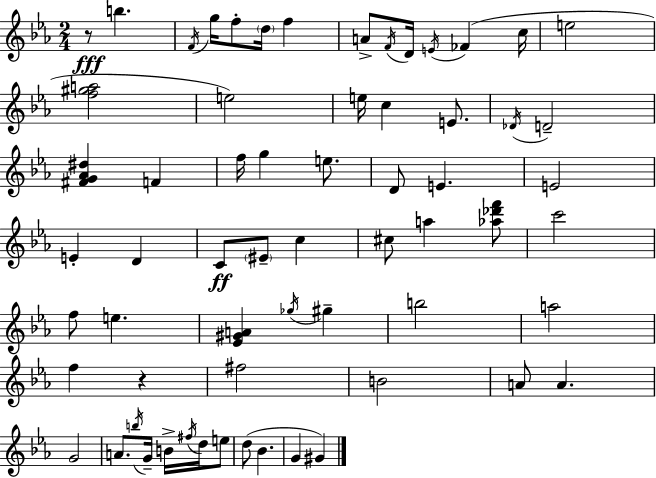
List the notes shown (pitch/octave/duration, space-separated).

R/e B5/q. {F4/s} G5/s F5/e D5/s F5/q A4/e {F4/s} D4/s {E4/s} Fb4/q C5/s E5/h [F5,G#5,A5]/h E5/h E5/s C5/q E4/e. {Db4/s} D4/h [F#4,G4,Ab4,D#5]/q F4/q F5/s G5/q E5/e. D4/e E4/q. E4/h E4/q D4/q C4/e E#4/e C5/q C#5/e A5/q [Ab5,Db6,F6]/e C6/h F5/e E5/q. [Eb4,G#4,A4]/q {Gb5/s} G#5/q B5/h A5/h F5/q R/q F#5/h B4/h A4/e A4/q. G4/h A4/e. {B5/s} G4/s B4/s {F#5/s} D5/s E5/e D5/e Bb4/q. G4/q G#4/q